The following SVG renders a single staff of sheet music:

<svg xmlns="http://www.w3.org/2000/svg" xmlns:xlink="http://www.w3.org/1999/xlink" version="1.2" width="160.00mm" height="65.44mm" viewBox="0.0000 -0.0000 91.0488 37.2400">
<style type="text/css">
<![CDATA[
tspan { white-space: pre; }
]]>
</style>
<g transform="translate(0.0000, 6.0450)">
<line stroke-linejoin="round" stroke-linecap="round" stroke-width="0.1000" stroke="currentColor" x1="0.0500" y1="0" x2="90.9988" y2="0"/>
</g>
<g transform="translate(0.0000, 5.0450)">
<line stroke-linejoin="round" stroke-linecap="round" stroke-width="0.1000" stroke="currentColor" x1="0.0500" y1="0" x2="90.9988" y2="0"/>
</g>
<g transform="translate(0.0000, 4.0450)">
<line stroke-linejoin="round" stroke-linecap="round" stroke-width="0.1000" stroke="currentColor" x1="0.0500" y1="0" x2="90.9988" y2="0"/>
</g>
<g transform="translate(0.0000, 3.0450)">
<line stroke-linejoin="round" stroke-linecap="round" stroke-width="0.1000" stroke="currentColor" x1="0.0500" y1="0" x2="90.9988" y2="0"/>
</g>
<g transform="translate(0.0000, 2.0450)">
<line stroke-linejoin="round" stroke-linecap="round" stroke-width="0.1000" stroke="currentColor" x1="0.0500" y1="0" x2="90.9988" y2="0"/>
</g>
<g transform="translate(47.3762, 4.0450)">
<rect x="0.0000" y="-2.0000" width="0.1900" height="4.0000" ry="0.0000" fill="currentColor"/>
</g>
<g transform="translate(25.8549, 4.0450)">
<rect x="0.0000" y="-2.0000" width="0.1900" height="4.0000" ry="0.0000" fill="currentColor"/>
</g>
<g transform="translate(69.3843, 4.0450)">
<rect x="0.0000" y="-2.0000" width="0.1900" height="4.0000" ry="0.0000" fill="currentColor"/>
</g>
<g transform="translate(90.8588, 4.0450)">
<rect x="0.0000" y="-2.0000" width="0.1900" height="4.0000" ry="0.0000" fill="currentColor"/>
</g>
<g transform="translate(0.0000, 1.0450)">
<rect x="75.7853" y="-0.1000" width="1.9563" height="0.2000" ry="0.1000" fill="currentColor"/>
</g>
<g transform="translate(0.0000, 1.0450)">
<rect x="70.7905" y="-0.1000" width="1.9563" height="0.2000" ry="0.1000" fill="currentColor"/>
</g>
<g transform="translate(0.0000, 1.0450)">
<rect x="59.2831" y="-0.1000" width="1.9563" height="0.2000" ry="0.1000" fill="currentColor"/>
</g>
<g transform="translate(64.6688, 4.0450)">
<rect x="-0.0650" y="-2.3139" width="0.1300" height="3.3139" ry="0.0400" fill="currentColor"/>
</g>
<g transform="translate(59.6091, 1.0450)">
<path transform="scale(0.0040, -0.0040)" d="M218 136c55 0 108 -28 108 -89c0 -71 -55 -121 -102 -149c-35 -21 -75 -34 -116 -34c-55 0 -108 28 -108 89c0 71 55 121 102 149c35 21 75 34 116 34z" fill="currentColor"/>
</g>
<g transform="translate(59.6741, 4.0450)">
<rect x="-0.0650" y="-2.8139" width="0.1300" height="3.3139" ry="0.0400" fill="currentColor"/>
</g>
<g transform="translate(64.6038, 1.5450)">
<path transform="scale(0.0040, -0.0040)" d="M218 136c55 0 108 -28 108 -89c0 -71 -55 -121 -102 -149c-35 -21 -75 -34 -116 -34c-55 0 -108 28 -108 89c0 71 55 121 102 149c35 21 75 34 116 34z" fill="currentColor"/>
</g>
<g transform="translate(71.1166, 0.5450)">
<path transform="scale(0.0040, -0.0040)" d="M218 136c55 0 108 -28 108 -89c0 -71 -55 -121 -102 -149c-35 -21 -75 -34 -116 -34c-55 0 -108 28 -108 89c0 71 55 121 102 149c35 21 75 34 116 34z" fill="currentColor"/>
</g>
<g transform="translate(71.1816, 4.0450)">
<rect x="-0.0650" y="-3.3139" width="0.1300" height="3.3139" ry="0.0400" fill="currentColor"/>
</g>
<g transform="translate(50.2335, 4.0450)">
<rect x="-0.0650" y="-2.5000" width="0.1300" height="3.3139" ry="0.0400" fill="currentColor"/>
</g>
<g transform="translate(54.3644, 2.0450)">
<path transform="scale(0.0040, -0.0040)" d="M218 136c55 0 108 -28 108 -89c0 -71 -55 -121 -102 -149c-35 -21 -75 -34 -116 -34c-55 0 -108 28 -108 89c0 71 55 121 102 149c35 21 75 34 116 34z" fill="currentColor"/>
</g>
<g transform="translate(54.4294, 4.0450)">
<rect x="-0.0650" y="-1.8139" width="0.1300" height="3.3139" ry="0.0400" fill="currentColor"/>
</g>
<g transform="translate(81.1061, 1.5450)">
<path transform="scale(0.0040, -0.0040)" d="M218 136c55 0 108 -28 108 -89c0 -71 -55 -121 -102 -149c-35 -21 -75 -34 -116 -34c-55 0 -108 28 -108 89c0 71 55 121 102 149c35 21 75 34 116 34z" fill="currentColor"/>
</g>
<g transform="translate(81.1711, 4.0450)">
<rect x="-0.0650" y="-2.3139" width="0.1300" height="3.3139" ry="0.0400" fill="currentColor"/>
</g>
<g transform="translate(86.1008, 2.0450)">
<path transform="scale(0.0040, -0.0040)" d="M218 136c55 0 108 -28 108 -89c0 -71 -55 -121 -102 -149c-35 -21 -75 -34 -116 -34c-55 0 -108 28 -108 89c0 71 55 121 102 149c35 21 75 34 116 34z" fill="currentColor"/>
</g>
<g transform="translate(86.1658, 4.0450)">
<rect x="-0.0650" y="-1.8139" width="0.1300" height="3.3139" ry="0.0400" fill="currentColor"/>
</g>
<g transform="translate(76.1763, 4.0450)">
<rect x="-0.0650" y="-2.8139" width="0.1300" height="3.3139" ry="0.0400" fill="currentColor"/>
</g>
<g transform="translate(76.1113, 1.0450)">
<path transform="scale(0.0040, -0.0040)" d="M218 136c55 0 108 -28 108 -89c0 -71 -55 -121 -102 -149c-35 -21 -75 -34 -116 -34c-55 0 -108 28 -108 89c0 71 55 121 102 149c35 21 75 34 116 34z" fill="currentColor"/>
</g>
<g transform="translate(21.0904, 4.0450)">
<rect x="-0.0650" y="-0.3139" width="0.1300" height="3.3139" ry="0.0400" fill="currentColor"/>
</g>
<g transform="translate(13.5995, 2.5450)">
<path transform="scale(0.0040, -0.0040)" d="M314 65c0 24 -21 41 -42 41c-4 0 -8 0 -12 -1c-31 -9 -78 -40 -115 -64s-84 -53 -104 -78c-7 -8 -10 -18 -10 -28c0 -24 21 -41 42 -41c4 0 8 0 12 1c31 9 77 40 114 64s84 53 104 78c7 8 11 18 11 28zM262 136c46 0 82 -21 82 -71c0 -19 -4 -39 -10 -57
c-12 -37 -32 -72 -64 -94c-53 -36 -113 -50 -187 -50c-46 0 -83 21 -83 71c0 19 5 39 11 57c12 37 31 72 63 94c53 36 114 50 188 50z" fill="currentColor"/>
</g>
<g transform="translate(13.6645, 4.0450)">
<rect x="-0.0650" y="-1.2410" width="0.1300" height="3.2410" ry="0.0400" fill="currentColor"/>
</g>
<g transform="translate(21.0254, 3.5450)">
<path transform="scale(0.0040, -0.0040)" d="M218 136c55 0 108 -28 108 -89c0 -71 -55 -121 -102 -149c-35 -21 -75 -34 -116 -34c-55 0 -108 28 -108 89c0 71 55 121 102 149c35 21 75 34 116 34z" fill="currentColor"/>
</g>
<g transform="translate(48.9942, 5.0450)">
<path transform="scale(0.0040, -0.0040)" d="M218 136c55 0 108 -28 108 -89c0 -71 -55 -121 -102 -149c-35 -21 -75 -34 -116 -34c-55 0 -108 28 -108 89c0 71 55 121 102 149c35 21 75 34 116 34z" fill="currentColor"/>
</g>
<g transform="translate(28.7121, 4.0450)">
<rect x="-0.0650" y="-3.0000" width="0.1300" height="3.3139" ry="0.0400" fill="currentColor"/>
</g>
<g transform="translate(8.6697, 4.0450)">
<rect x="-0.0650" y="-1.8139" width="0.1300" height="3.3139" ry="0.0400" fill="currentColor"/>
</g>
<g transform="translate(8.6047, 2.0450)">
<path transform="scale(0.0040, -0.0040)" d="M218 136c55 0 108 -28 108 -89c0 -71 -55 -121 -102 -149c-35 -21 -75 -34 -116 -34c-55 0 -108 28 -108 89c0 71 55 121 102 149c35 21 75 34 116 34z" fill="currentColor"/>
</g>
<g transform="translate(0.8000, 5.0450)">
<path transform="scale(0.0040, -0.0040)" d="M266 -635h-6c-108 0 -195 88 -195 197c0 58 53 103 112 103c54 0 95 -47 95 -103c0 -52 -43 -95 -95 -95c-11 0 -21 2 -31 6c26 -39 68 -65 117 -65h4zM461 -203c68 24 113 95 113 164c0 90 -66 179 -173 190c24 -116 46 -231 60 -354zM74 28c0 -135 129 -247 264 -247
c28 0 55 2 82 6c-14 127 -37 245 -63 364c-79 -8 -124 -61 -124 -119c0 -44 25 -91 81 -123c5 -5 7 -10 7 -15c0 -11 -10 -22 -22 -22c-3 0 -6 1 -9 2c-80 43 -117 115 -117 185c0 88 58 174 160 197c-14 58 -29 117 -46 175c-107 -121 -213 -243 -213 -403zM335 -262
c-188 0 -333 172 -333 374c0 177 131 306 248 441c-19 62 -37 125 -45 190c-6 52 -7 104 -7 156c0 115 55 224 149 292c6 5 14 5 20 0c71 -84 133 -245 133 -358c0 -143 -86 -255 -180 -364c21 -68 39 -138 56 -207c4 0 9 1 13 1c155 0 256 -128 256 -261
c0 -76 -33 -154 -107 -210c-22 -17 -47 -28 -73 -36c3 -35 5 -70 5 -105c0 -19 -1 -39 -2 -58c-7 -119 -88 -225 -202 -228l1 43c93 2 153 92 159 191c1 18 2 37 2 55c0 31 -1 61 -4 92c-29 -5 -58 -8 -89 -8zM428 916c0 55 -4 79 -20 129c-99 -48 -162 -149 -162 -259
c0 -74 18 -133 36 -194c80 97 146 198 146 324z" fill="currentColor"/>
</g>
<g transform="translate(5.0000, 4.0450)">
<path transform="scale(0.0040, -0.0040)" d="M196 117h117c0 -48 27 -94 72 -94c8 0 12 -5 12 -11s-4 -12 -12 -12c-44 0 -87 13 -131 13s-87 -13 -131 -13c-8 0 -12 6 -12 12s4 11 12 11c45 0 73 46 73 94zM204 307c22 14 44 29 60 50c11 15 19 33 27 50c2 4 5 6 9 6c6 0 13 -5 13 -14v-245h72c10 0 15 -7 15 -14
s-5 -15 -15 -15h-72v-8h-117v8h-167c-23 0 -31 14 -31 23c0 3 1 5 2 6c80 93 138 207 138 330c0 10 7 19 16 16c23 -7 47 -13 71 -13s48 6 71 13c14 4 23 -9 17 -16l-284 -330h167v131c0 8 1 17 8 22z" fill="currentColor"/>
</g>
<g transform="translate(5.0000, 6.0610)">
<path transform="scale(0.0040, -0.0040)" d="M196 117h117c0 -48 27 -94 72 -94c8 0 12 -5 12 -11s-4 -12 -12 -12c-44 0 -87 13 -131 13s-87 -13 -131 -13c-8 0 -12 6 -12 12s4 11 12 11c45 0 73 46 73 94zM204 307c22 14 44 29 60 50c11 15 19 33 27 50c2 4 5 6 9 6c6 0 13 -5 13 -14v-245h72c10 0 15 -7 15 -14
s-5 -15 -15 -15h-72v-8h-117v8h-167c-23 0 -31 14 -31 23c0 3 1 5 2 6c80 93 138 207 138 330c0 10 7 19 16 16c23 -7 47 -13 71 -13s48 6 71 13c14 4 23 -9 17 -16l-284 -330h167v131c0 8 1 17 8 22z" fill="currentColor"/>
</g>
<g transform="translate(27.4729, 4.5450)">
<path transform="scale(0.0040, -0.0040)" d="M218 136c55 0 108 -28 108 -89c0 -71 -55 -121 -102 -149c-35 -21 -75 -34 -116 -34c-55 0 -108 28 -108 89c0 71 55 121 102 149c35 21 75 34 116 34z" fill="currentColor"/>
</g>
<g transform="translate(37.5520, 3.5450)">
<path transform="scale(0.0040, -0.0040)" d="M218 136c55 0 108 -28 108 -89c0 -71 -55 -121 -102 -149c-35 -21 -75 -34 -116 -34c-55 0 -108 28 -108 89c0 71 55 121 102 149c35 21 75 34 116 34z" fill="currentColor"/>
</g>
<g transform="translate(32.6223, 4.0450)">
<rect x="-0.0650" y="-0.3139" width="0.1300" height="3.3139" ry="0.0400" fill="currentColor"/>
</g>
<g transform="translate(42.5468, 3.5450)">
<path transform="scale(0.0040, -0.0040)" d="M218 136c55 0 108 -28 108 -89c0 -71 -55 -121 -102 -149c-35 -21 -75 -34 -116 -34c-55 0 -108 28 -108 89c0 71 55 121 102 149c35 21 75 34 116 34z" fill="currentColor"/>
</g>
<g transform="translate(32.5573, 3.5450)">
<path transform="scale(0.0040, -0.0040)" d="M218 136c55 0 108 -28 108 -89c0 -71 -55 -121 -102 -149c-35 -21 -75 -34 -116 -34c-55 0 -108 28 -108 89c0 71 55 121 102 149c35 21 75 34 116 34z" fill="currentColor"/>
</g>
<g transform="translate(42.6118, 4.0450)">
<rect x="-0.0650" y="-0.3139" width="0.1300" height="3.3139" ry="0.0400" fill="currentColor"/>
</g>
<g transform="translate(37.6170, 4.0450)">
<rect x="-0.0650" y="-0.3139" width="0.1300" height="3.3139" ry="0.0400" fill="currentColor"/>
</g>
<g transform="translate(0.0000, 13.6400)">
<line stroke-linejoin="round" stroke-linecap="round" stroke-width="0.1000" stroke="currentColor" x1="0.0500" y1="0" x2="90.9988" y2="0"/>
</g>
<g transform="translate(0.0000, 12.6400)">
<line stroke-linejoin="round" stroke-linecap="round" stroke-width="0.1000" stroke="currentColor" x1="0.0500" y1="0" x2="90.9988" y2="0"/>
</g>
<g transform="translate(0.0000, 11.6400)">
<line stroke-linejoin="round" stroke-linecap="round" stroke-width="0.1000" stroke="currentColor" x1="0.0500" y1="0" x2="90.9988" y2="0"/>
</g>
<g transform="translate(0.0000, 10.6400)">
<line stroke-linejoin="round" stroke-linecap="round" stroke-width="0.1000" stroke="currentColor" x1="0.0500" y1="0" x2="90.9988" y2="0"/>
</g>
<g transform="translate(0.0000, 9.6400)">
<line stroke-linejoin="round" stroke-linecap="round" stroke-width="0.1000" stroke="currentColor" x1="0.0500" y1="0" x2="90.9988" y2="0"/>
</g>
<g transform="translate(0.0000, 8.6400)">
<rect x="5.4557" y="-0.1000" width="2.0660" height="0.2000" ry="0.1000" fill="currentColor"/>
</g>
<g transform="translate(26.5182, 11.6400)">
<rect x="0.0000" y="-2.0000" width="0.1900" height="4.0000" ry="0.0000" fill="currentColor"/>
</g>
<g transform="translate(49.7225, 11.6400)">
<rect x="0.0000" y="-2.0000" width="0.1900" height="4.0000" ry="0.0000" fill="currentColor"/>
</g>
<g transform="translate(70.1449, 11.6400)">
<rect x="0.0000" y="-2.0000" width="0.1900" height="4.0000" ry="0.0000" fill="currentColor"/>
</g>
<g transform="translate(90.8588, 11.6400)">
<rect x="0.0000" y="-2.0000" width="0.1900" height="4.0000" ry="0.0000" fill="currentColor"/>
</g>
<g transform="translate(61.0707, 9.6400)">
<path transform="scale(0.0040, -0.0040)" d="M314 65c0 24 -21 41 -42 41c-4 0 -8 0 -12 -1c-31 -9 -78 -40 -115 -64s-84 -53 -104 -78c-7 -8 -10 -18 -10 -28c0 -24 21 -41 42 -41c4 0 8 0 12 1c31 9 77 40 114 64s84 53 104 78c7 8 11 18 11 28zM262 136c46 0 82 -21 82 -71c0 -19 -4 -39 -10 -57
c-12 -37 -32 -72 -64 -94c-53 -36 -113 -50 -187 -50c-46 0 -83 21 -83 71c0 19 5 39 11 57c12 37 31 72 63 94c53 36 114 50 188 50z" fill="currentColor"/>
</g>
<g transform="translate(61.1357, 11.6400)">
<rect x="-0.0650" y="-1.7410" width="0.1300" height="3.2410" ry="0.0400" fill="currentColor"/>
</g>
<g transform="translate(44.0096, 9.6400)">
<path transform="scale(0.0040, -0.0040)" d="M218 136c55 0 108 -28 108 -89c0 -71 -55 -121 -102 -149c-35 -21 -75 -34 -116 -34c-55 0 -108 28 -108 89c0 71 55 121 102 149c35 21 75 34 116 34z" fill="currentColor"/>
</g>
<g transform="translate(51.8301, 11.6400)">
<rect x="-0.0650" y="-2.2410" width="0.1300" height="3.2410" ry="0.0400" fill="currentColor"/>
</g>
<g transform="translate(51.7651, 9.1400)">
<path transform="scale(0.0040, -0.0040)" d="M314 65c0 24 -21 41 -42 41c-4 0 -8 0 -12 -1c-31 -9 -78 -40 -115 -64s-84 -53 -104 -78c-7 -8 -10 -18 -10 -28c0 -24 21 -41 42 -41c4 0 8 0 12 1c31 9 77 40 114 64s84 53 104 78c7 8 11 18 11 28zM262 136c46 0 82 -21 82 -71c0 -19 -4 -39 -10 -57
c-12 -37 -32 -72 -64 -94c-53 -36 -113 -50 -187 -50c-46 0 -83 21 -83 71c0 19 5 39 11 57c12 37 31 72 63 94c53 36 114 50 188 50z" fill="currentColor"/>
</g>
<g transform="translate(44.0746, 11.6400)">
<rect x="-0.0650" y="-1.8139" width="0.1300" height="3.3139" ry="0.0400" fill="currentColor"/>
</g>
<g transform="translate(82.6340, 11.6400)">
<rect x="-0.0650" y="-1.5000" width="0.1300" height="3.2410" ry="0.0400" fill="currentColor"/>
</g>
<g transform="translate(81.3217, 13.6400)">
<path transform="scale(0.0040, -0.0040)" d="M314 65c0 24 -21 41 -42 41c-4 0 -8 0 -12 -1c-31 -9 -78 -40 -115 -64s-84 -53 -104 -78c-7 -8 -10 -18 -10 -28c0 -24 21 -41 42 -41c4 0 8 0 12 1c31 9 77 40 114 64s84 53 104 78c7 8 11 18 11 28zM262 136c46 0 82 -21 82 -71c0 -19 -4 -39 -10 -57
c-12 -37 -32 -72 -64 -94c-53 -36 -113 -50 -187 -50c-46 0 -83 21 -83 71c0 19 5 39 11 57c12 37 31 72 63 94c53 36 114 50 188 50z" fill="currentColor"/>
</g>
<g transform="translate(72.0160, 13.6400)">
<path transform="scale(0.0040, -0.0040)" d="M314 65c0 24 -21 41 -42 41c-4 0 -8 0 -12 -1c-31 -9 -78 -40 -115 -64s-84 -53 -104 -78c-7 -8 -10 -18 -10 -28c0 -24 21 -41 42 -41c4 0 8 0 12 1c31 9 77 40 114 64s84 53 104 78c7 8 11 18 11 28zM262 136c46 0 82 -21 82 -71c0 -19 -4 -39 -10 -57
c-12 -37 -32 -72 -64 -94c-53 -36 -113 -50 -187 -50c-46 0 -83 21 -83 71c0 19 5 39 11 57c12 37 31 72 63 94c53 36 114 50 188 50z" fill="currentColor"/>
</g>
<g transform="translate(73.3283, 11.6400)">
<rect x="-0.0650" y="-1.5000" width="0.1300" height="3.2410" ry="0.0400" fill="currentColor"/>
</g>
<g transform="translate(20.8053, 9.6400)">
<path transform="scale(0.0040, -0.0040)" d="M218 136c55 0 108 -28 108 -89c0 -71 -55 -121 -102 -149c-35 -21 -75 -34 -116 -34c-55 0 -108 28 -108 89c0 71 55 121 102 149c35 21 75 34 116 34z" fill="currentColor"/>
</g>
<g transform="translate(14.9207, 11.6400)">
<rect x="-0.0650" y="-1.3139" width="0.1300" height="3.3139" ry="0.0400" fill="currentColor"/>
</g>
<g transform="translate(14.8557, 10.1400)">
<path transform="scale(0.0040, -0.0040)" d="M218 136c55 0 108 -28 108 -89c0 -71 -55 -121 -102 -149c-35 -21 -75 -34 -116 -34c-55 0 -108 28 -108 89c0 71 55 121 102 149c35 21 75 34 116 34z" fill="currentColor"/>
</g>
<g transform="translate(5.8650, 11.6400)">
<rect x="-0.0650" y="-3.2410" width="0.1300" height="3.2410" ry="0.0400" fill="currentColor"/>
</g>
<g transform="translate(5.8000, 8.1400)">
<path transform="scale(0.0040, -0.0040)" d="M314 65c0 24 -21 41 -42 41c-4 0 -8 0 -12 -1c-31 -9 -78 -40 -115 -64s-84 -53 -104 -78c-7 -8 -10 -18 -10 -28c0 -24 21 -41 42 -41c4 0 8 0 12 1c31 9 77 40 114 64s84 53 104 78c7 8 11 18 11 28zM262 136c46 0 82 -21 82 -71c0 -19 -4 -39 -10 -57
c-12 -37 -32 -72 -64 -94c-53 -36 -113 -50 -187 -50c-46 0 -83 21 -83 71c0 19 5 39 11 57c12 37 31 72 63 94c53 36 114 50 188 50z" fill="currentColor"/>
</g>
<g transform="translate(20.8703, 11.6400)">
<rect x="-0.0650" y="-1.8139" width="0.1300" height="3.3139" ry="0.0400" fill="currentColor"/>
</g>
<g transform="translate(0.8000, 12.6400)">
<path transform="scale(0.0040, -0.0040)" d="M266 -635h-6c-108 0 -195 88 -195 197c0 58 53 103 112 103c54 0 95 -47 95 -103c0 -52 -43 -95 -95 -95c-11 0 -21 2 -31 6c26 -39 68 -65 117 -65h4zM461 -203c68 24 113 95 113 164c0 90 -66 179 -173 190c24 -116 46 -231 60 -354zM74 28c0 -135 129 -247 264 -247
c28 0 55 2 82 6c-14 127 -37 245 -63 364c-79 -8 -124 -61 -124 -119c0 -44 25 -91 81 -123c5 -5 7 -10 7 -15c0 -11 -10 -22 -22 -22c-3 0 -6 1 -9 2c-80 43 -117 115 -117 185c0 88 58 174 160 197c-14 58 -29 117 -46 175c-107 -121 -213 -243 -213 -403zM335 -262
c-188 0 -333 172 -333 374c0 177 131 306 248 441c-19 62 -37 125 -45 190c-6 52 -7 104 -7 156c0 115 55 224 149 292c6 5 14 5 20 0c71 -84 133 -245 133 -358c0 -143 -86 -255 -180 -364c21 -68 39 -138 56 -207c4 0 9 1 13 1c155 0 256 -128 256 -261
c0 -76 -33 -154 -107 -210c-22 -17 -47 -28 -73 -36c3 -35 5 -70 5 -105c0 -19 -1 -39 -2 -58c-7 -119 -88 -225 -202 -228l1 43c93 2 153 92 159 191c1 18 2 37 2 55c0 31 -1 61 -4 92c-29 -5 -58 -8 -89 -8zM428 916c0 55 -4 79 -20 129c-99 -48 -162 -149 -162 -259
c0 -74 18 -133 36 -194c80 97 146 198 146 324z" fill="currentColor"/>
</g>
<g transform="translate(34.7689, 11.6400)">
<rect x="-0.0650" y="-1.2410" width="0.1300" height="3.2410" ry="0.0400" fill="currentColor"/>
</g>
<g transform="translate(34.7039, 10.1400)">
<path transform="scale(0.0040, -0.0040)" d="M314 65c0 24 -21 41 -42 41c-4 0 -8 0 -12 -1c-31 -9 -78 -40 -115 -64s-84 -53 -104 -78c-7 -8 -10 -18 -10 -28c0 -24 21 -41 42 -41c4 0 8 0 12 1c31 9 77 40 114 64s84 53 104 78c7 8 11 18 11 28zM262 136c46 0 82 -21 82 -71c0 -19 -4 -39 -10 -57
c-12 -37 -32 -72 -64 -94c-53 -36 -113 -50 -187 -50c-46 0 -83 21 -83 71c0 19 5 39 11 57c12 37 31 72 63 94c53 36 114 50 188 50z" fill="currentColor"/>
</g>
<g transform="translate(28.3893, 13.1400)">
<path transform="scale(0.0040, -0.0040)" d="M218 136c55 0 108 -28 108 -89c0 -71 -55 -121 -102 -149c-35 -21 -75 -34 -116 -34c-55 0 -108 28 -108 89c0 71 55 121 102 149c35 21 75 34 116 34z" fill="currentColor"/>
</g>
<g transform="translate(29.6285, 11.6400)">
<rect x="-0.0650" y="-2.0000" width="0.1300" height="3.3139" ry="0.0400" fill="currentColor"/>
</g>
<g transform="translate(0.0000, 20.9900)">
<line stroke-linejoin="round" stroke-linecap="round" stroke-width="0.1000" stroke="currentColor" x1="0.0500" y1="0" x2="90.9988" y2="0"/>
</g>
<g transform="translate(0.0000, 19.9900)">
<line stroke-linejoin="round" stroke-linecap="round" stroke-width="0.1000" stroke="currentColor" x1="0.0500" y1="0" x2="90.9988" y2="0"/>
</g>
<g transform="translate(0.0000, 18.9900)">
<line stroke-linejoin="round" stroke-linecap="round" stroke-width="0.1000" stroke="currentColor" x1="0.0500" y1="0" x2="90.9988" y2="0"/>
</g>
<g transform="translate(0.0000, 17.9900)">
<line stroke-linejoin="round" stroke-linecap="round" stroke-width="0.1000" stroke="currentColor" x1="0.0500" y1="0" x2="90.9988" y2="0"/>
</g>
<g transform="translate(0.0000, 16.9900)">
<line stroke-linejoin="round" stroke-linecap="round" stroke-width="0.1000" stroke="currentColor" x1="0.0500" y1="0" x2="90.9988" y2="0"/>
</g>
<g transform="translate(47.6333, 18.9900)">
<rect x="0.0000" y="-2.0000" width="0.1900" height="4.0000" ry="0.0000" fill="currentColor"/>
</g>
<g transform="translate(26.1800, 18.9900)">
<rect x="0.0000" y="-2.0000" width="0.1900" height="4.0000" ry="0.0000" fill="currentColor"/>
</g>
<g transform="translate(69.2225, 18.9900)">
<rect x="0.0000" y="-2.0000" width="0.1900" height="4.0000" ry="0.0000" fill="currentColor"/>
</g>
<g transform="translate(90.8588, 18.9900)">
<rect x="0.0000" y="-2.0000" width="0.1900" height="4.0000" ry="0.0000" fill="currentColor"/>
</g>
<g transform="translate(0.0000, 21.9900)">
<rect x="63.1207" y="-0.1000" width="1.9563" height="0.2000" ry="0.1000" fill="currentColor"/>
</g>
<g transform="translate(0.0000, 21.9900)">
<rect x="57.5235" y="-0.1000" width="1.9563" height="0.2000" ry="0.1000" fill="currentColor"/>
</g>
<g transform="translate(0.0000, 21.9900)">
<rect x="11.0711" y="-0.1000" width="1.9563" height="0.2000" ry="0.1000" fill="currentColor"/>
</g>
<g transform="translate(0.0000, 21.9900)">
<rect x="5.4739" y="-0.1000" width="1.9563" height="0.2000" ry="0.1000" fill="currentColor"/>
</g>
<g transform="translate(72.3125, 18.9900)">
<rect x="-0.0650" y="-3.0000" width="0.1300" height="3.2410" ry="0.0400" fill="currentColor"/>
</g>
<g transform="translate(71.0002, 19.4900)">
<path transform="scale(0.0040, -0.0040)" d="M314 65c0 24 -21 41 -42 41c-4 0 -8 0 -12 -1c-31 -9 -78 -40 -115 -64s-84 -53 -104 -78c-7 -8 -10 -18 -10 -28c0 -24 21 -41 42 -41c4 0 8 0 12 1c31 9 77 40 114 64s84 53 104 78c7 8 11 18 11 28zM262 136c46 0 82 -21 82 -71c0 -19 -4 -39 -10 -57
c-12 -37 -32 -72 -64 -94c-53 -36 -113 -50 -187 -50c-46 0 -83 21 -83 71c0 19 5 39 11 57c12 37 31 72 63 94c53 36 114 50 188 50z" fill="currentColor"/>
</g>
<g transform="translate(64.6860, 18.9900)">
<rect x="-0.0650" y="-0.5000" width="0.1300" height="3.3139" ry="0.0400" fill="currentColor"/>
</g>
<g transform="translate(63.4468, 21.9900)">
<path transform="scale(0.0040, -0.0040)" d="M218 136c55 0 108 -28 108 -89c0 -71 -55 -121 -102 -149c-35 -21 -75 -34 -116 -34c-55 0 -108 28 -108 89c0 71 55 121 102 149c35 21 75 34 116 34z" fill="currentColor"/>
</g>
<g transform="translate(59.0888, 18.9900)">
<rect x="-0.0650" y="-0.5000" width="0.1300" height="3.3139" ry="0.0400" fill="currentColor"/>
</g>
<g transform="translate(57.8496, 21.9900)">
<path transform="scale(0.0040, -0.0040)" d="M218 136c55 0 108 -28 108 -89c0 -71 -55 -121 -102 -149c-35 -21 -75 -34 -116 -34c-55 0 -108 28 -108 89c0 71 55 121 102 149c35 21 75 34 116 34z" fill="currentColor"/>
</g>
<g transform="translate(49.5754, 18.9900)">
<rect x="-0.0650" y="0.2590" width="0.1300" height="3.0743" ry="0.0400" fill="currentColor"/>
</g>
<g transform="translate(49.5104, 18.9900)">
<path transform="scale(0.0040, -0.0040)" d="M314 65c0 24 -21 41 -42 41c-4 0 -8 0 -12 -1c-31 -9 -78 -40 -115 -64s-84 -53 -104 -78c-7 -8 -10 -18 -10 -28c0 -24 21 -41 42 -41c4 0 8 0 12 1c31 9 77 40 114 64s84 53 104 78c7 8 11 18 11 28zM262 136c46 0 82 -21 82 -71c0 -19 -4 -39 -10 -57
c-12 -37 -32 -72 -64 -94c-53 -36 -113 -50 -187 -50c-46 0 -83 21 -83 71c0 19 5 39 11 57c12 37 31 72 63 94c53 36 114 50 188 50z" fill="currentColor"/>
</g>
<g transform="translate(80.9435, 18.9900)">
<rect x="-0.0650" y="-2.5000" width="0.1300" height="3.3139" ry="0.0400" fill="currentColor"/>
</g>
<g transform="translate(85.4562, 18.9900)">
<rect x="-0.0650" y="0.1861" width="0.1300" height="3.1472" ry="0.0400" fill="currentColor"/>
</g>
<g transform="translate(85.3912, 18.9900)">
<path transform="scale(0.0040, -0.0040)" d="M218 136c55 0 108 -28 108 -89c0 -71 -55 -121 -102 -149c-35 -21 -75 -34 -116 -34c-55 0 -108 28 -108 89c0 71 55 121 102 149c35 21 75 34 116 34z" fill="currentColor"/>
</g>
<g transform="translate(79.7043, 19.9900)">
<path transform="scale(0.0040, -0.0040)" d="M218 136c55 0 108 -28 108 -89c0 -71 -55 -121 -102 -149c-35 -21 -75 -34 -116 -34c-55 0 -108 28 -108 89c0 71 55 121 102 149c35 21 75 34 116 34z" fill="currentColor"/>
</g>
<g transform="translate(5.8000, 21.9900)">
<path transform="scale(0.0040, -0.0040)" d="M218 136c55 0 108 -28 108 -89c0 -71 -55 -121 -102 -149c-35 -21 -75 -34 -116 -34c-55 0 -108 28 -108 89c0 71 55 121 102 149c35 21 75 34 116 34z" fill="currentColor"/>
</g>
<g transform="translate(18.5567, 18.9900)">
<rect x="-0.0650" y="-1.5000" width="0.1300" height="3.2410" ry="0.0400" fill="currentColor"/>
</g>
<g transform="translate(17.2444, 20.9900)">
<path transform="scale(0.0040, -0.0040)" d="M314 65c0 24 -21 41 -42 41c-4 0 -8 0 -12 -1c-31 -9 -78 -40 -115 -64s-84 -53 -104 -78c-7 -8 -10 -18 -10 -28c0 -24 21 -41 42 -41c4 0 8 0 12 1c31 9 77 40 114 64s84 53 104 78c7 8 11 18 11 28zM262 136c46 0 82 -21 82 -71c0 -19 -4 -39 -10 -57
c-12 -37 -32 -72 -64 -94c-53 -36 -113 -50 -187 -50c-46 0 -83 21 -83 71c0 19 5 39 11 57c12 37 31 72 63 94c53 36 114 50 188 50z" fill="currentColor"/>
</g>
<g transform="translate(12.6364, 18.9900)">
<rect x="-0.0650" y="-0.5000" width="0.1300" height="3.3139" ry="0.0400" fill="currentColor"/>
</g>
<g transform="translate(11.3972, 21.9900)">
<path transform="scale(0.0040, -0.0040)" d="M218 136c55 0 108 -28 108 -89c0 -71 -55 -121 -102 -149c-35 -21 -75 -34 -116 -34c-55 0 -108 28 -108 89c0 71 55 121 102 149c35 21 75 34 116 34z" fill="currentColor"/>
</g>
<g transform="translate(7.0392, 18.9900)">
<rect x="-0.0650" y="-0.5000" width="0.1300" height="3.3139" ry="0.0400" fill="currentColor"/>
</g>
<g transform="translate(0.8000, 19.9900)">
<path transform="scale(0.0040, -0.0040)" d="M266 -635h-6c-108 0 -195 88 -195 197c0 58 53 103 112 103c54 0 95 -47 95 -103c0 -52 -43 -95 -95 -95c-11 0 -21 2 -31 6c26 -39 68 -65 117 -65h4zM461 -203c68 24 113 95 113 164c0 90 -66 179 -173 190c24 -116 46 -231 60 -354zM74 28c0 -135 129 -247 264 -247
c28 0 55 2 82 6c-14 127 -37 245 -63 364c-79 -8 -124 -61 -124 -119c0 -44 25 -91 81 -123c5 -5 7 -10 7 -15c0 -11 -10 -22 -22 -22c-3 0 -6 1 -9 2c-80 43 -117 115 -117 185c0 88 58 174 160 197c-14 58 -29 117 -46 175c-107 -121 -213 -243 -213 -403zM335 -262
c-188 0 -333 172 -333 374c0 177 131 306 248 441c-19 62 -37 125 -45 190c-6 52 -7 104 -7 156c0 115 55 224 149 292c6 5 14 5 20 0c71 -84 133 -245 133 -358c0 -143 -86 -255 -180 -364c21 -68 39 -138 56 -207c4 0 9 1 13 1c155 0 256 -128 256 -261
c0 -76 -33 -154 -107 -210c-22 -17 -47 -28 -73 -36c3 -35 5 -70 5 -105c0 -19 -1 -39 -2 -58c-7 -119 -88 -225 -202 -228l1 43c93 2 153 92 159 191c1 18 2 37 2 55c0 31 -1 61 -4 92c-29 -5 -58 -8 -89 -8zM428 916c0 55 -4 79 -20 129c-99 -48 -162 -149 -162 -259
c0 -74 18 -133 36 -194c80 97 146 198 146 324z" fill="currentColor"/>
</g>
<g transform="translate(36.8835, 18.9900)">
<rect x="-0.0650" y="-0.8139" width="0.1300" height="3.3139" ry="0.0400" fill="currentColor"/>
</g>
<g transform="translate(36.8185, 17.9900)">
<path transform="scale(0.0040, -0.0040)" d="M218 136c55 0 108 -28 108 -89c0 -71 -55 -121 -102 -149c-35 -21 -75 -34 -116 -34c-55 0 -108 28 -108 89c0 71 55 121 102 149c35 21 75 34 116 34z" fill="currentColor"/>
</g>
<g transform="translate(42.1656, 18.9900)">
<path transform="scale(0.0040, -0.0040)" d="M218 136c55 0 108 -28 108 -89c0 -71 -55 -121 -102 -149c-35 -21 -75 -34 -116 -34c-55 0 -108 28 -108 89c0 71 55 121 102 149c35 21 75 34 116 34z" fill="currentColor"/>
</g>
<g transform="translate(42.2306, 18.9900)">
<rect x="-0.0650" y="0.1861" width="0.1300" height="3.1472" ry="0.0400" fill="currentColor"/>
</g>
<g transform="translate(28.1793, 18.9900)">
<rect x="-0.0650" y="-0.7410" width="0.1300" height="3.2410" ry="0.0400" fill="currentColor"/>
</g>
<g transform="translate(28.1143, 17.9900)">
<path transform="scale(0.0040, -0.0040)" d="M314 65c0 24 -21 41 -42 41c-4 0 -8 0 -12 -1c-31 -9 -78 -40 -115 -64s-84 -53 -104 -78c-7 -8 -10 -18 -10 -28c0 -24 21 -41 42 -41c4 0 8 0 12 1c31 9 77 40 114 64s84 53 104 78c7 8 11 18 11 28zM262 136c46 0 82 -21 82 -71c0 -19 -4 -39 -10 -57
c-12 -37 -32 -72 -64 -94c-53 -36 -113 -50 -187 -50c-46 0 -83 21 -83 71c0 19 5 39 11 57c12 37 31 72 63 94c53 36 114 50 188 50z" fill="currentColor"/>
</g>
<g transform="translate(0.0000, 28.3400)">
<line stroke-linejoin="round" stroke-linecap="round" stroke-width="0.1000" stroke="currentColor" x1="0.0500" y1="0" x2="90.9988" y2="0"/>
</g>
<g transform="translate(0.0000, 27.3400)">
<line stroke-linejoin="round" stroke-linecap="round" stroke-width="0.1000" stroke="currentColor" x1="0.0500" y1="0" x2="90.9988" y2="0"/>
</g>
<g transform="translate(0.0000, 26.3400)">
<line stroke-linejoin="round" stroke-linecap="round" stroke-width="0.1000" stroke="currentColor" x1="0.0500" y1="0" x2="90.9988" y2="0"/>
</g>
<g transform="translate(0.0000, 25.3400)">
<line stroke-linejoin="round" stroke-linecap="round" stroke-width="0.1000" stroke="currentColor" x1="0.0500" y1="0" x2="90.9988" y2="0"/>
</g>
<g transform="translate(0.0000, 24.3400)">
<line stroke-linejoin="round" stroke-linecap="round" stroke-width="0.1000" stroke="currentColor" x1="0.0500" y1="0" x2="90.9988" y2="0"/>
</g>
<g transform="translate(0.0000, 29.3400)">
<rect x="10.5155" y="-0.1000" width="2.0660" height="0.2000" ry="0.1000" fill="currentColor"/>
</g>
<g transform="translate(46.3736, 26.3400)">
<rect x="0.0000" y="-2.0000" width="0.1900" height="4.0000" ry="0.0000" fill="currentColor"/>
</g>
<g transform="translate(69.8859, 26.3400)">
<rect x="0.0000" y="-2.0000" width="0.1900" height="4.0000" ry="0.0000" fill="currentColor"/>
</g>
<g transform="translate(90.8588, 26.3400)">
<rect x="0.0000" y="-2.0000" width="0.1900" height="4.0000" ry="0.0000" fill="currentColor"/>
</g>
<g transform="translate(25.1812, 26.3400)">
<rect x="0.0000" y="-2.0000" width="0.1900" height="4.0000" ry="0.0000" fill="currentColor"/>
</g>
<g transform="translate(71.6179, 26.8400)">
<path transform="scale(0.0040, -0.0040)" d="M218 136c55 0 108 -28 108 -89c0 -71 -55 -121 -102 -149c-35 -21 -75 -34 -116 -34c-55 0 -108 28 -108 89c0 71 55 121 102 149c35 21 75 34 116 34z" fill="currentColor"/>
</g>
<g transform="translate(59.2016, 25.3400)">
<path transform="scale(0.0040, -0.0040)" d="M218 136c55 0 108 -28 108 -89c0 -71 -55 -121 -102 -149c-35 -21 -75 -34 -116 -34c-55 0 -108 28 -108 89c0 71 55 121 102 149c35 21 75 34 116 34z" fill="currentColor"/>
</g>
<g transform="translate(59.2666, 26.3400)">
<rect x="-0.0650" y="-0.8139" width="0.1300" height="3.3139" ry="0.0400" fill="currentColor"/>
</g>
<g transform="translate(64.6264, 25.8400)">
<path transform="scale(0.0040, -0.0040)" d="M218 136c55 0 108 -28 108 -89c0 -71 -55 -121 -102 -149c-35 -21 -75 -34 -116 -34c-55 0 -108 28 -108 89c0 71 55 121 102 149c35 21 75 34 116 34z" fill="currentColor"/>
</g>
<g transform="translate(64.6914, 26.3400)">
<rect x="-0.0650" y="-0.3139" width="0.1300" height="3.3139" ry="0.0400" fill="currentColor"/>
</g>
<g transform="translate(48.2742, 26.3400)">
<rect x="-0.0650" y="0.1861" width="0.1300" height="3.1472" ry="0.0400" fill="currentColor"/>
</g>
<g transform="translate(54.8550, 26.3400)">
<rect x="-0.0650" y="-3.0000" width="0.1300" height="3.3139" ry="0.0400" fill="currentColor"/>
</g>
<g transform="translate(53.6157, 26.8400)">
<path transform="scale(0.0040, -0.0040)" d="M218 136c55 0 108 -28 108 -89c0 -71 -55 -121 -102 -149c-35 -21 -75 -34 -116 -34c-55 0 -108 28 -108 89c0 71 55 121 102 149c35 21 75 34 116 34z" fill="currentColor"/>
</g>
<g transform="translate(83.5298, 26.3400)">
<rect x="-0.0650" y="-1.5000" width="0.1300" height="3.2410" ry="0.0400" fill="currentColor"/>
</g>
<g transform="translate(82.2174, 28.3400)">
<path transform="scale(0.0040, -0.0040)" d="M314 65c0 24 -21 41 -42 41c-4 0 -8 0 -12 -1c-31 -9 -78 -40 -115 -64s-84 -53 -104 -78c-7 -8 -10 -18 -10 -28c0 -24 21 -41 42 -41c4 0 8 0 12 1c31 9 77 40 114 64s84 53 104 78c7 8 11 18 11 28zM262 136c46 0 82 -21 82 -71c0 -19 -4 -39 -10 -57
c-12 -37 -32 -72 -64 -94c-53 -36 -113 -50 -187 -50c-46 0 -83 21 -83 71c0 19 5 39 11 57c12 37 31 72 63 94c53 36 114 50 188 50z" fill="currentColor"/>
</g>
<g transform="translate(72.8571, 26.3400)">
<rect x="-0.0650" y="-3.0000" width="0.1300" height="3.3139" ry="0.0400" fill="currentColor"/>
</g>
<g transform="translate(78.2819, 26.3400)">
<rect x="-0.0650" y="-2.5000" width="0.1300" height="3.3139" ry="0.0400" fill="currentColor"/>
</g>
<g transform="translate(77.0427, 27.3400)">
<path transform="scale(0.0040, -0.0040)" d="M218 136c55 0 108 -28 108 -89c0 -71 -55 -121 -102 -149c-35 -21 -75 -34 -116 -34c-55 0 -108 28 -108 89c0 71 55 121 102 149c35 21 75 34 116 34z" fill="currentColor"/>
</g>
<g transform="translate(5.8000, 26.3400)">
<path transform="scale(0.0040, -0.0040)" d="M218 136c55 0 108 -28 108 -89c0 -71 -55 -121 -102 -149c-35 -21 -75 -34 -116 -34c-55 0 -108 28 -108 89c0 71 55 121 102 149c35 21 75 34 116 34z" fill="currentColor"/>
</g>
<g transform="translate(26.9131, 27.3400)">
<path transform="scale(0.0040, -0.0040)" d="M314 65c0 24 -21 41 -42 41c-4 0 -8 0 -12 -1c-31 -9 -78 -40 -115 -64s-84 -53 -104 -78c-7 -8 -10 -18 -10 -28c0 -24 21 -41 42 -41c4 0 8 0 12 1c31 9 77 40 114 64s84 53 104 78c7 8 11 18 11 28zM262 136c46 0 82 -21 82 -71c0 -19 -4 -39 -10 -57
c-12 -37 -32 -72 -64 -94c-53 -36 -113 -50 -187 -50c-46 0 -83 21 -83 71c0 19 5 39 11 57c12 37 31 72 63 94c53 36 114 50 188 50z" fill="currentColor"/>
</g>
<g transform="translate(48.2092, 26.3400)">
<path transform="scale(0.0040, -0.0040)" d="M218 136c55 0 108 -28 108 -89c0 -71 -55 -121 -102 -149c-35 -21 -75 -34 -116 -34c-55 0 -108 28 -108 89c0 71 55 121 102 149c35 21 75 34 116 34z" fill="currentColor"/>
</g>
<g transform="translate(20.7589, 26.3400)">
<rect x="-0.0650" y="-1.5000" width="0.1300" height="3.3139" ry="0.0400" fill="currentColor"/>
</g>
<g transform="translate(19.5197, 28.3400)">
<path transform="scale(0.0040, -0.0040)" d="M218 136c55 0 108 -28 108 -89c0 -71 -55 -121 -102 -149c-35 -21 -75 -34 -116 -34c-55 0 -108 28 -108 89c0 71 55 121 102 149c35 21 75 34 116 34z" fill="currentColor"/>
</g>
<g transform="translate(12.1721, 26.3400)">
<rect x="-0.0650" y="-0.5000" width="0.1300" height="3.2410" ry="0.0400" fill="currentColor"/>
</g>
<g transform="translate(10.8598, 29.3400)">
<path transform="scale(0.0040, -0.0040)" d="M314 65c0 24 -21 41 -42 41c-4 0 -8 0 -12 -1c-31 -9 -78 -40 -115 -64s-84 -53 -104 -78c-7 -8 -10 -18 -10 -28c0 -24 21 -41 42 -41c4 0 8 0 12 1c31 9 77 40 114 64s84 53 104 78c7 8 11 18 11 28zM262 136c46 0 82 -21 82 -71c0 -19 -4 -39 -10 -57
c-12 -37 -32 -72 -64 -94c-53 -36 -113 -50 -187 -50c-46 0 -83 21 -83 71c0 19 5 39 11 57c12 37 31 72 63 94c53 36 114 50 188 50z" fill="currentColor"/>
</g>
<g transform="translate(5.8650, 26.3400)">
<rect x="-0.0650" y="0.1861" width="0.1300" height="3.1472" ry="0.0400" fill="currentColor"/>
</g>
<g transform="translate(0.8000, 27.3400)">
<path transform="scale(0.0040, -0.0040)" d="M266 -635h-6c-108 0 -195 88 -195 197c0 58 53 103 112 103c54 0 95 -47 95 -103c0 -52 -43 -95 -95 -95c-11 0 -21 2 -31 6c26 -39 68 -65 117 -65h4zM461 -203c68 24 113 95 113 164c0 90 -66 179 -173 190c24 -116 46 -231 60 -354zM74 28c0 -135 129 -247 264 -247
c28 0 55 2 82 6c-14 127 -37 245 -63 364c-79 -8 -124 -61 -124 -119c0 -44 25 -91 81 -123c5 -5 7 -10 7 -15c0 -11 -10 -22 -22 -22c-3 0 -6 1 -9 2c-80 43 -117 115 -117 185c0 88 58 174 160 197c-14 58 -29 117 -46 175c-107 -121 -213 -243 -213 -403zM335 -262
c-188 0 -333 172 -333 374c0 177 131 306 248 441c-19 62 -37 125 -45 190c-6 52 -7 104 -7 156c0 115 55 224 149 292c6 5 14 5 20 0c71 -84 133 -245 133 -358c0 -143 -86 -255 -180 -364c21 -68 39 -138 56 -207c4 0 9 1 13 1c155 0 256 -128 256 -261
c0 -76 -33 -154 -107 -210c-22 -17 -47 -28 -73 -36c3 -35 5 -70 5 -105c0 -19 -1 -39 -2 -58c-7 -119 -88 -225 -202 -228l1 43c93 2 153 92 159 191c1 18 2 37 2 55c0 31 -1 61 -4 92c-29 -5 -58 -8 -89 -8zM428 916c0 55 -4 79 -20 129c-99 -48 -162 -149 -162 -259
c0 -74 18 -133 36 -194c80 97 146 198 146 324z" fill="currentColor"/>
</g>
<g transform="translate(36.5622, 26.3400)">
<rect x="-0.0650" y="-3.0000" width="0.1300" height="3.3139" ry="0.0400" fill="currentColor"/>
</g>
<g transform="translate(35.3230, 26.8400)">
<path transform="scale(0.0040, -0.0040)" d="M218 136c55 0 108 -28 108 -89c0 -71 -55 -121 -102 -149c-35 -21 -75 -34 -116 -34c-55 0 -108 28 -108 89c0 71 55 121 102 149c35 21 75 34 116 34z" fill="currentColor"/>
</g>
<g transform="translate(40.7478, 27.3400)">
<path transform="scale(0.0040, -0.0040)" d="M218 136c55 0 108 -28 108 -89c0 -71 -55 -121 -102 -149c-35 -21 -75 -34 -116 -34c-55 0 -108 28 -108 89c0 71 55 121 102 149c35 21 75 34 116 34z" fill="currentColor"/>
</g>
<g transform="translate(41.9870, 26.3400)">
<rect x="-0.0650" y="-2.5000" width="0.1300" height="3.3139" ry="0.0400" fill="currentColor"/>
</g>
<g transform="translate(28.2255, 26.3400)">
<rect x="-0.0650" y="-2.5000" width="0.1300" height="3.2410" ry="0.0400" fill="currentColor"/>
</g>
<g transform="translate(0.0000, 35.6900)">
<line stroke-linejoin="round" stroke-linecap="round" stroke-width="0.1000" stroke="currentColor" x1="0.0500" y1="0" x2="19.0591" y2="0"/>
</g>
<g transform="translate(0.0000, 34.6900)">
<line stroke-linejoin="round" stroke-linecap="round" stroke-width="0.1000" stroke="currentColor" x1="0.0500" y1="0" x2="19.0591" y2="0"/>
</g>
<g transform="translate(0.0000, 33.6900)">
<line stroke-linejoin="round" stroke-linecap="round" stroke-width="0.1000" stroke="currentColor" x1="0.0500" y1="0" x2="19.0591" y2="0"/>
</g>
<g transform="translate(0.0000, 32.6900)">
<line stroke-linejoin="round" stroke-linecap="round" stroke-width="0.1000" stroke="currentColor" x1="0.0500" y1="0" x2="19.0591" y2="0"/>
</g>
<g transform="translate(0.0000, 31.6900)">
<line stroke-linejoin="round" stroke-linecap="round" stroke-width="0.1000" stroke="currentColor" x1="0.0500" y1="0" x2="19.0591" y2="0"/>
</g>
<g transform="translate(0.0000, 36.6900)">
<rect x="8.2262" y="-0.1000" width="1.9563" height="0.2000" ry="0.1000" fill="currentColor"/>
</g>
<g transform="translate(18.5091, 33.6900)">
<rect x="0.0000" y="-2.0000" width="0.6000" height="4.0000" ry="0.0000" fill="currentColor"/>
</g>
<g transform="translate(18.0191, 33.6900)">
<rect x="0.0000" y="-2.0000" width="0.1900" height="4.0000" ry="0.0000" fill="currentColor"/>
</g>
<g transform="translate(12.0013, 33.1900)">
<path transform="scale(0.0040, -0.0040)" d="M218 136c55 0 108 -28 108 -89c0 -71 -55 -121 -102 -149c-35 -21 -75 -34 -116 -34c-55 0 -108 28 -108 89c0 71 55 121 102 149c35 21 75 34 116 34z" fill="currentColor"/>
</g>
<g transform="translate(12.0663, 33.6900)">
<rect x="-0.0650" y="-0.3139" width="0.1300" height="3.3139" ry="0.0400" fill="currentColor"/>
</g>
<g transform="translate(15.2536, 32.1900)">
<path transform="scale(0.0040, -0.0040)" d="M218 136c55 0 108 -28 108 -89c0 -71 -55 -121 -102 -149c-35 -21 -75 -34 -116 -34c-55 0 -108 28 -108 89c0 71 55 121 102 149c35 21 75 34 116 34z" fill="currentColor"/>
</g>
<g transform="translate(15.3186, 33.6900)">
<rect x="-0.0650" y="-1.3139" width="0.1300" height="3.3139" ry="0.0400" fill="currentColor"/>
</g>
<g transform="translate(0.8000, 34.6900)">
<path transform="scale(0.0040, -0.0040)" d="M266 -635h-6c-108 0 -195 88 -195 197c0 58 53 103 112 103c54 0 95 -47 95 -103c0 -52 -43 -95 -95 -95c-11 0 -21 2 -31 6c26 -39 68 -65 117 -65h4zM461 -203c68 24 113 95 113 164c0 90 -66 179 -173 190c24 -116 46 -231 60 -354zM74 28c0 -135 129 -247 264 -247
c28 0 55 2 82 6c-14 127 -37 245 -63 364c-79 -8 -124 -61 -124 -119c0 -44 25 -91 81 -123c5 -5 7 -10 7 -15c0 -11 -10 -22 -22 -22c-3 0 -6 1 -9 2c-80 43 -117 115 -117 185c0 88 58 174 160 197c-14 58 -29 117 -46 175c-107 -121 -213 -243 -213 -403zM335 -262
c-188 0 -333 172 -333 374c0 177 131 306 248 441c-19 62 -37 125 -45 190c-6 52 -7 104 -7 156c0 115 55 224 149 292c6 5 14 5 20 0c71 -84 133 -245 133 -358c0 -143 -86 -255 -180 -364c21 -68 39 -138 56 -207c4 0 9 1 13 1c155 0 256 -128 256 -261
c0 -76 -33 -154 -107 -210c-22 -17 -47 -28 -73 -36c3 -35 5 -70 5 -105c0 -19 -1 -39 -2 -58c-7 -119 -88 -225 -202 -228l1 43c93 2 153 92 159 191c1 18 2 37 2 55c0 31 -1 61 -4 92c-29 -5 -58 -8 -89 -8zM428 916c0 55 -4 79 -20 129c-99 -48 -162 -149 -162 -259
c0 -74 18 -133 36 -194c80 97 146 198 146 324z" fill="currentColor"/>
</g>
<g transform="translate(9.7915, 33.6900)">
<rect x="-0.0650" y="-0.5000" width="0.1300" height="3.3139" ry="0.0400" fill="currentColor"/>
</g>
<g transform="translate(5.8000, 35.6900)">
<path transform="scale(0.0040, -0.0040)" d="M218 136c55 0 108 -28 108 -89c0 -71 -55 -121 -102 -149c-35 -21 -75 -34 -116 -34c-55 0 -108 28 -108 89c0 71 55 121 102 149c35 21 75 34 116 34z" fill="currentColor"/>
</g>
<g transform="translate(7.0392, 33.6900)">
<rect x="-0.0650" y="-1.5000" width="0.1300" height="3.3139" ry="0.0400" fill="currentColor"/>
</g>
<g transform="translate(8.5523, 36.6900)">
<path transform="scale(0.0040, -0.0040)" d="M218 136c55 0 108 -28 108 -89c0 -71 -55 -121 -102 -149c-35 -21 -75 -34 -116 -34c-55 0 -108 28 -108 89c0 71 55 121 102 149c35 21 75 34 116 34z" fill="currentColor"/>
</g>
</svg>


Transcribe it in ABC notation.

X:1
T:
M:4/4
L:1/8
K:C
f2 e4 c2 | A2 c2 c2 c2 | G2 f2 a2 g2 | b2 a2 g2 f2 |
b4 e2 f2 | F2 e4 f2 | g4 f4 | E4 E4 |
C2 C2 E4 | d4 d2 B2 | B4 C2 C2 | A4 G2 B2 |
B2 C4 E2 | G4 A2 G2 | B2 A2 d2 c2 | A2 G2 E4 |
E2 C2 c2 e2 |]